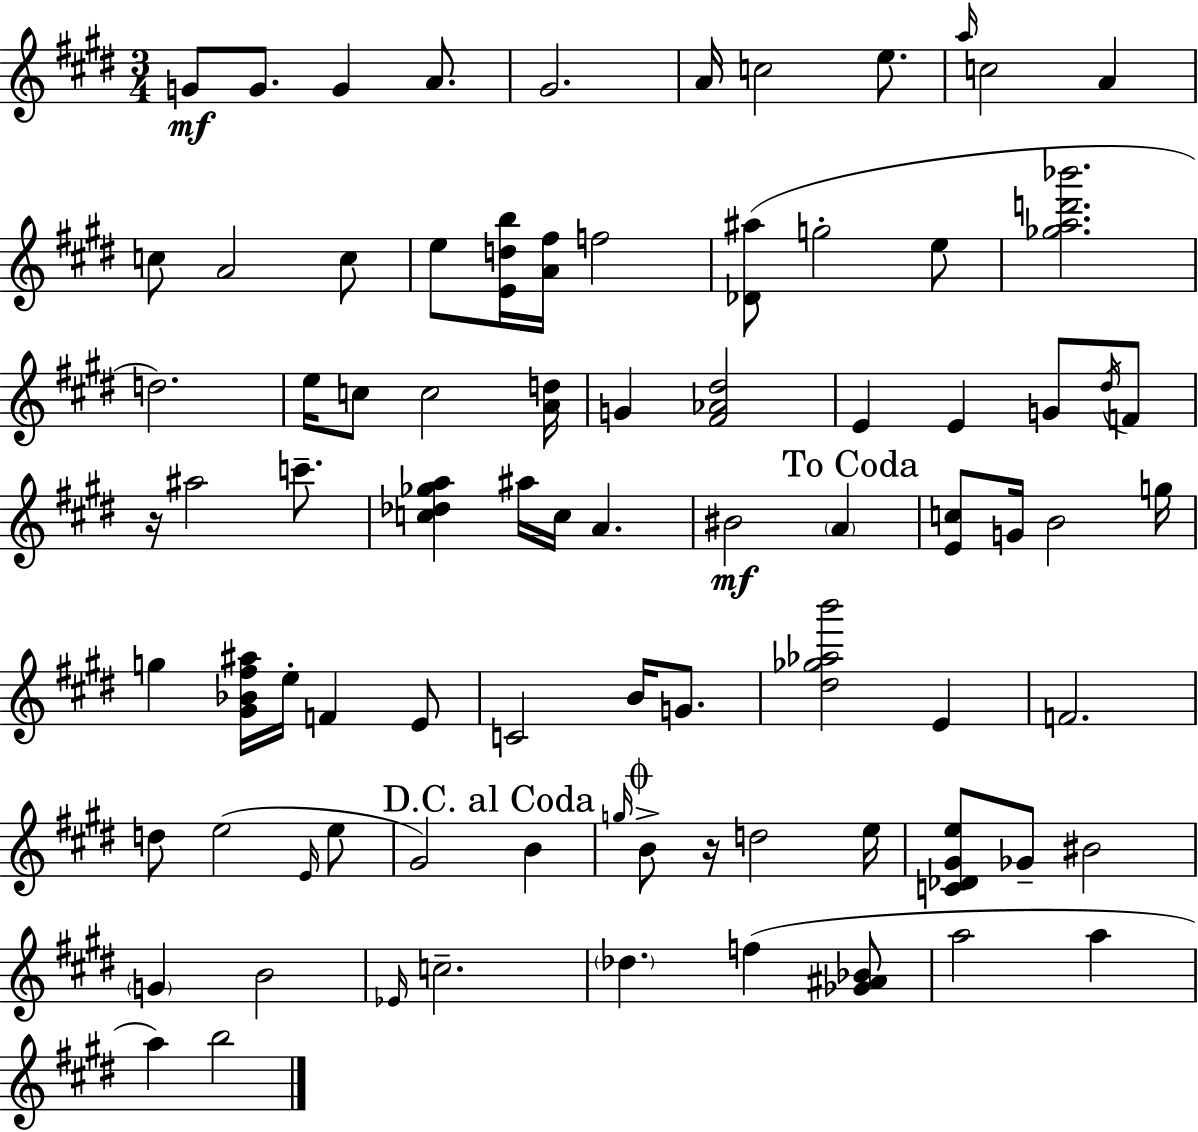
G4/e G4/e. G4/q A4/e. G#4/h. A4/s C5/h E5/e. {A5/s} C5/h A4/q C5/e A4/h C5/e E5/e [E4,D5,B5]/s [A4,F#5]/s F5/h [Db4,A#5]/e G5/h E5/e [Gb5,A5,D6,Bb6]/h. D5/h. E5/s C5/e C5/h [A4,D5]/s G4/q [F#4,Ab4,D#5]/h E4/q E4/q G4/e {D#5/s} F4/e R/s A#5/h C6/e. [C5,Db5,Gb5,A5]/q A#5/s C5/s A4/q. B#4/h A4/q [E4,C5]/e G4/s B4/h G5/s G5/q [G#4,Bb4,F#5,A#5]/s E5/s F4/q E4/e C4/h B4/s G4/e. [D#5,Gb5,Ab5,B6]/h E4/q F4/h. D5/e E5/h {E4/s} E5/e G#4/h B4/q {G5/s} B4/e R/s D5/h E5/s [C4,Db4,G#4,E5]/e Gb4/e B#4/h G4/q B4/h {Eb4/s} C5/h. Db5/q. F5/q [Gb4,A#4,Bb4]/e A5/h A5/q A5/q B5/h